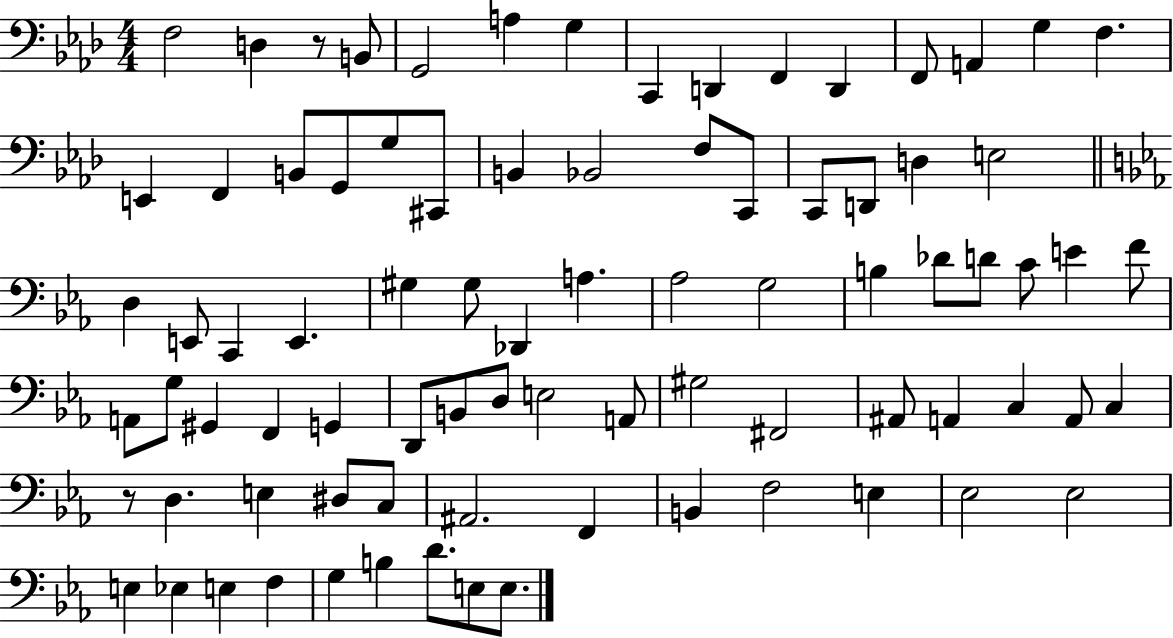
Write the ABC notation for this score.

X:1
T:
M:4/4
L:1/8
K:Ab clef=bass
F,4 =D,2 z =B,, | G,,4 =A,2 G,2 | C,,2 =D,,2 F,,2 =D,,2 | F,, =A,,2 G,2 F,3 |
=E,,2 F,,2 =B,, G,, G, ^C,, | =B,,2 _B,,4 F, C,, | C,, =D,, =D,2 =E,4 ||
K:Eb clef=bass
D,2 =E,, C,,2 =E,,3 | ^G,2 ^G, _D,,2 =A,3 | A,4 G,4 | =B,2 _D =D C =E2 F |
=A,, G, ^G,,2 F,,2 =G,,2 | D,, =B,, D, =E,4 =A,, | ^G,4 ^F,,4 | ^A,, =A,,2 C,2 =A,, C,2 |
z D,3 =E,2 ^D, C, | ^A,,6 F,,2 | =B,,2 F,4 =E,2 | E,4 E,4 |
=E,2 _E,2 =E,2 F,2 | G,2 =B,2 D3/2 =E, =E,3/2 |]